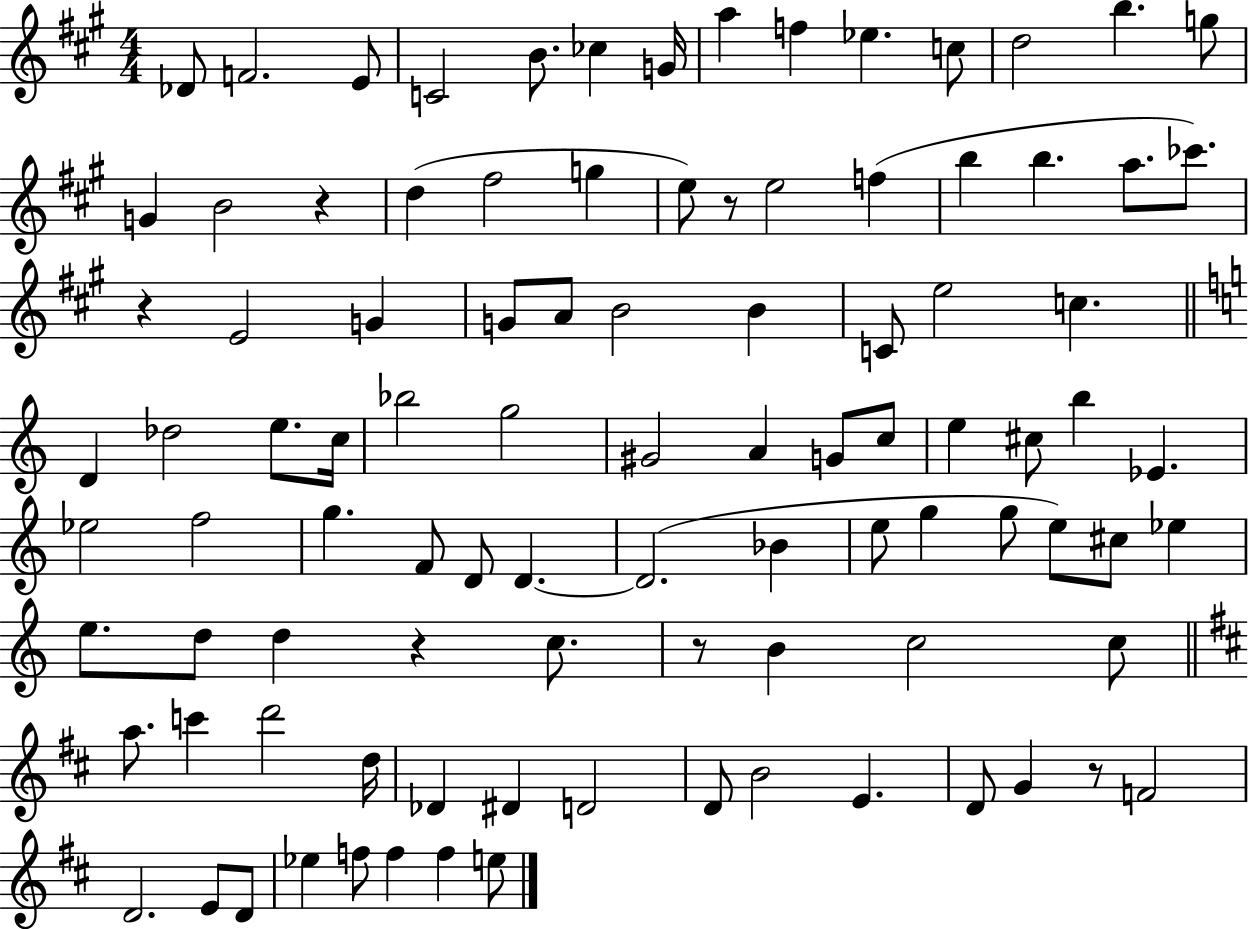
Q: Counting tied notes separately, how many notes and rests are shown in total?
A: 97